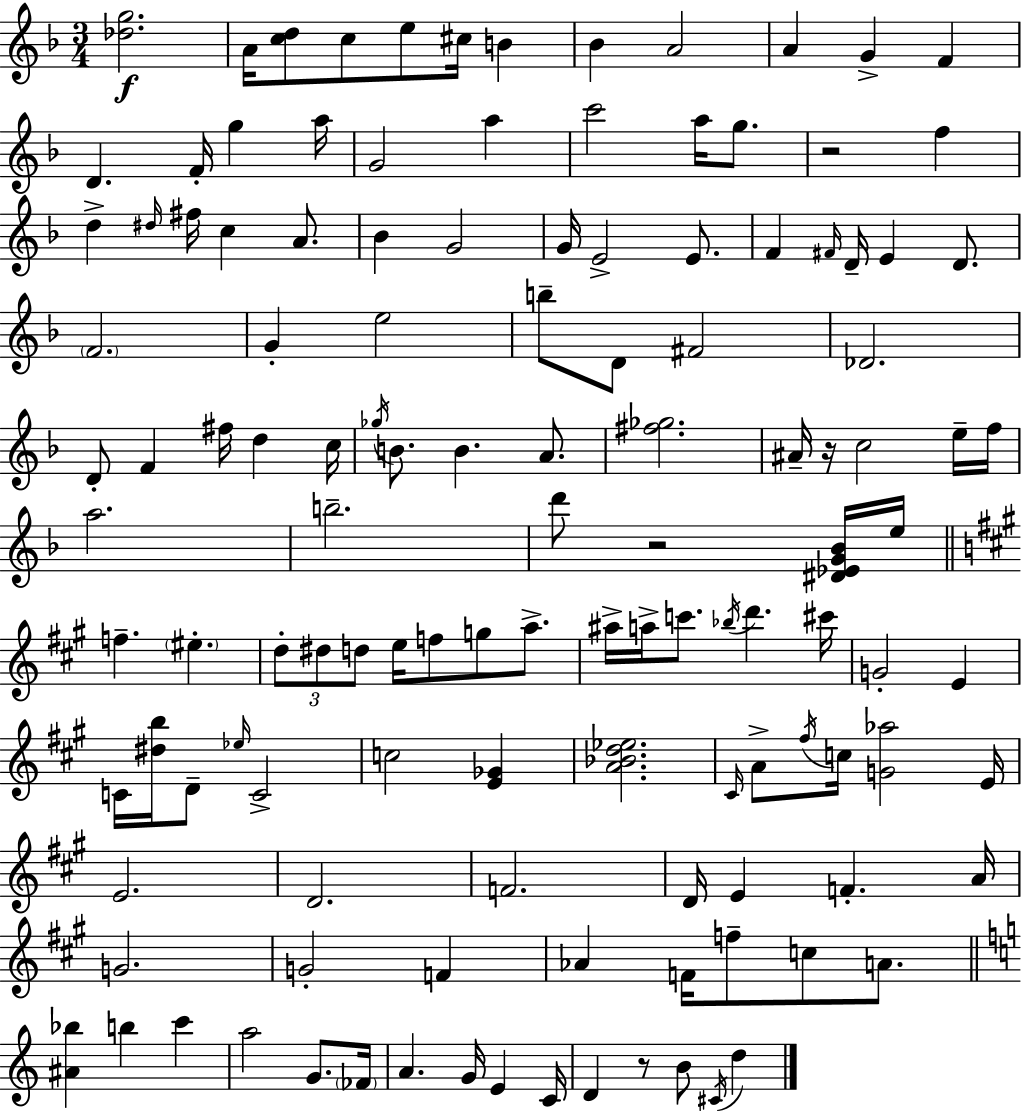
X:1
T:
M:3/4
L:1/8
K:F
!f![_dg]6 | A/2 [cd] c e ^c/2 =B2 | B2 A4 | A2 !accent!G2 F2 |
D3 .F/2 g2 a/2 | G4 a2 | c'4 a/2 g3/2 | z4 f2 |
!accent!d2 {^d/2} ^f/2 c2 A3/2 | B2 G4 | G/2 !accent!E4 E3/2 | F2 {^F/2} !tenuto!D/2 E2 D3/2 |
F6 | .G2 e4 | !tenuto!=b D ^F4 | _D6 |
.D F2 ^f/2 d2 c/2 | {/_g/2} =B3/2 =B3 A3/2 | [^f_g]6 | !tenuto!^A/2 z/2 c4 !tenuto!e/2 f/2 |
a6 | !tenuto!=b6 | d' z4 [^D_EGB]/2 =e/2 ||
K:A
!tenuto!=f3 .^e3 | (3.d ^d =d e/2 =f =g !accent!a3/2 | !accent!^a/2 !accent!=a/2 =c'3/2 {/_b/2} d'3 ^c'/2 | .=G4 E2 |
=C/2 [^db]/2 !tenuto!=D {_e/2} !accent!=C4 | =c4 [E_G]2 | [A_Bd_e]6 | {C/2} !accent!A {/f/2} =c/2 [=G_a]4 E/2 |
E6 | D6 | =F6 | D/2 E2 .=F3 A/2 |
=G6 | .=G4 =F2 | _A2 =F/2 !tenuto!=f =c =A3/2 ||
K:Am
[^A_b]2 =b2 c'2 | a4 G3/2 _F/2 | A3 G/2 E2 C/2 | D2 z B {/^C/2} d2 |]